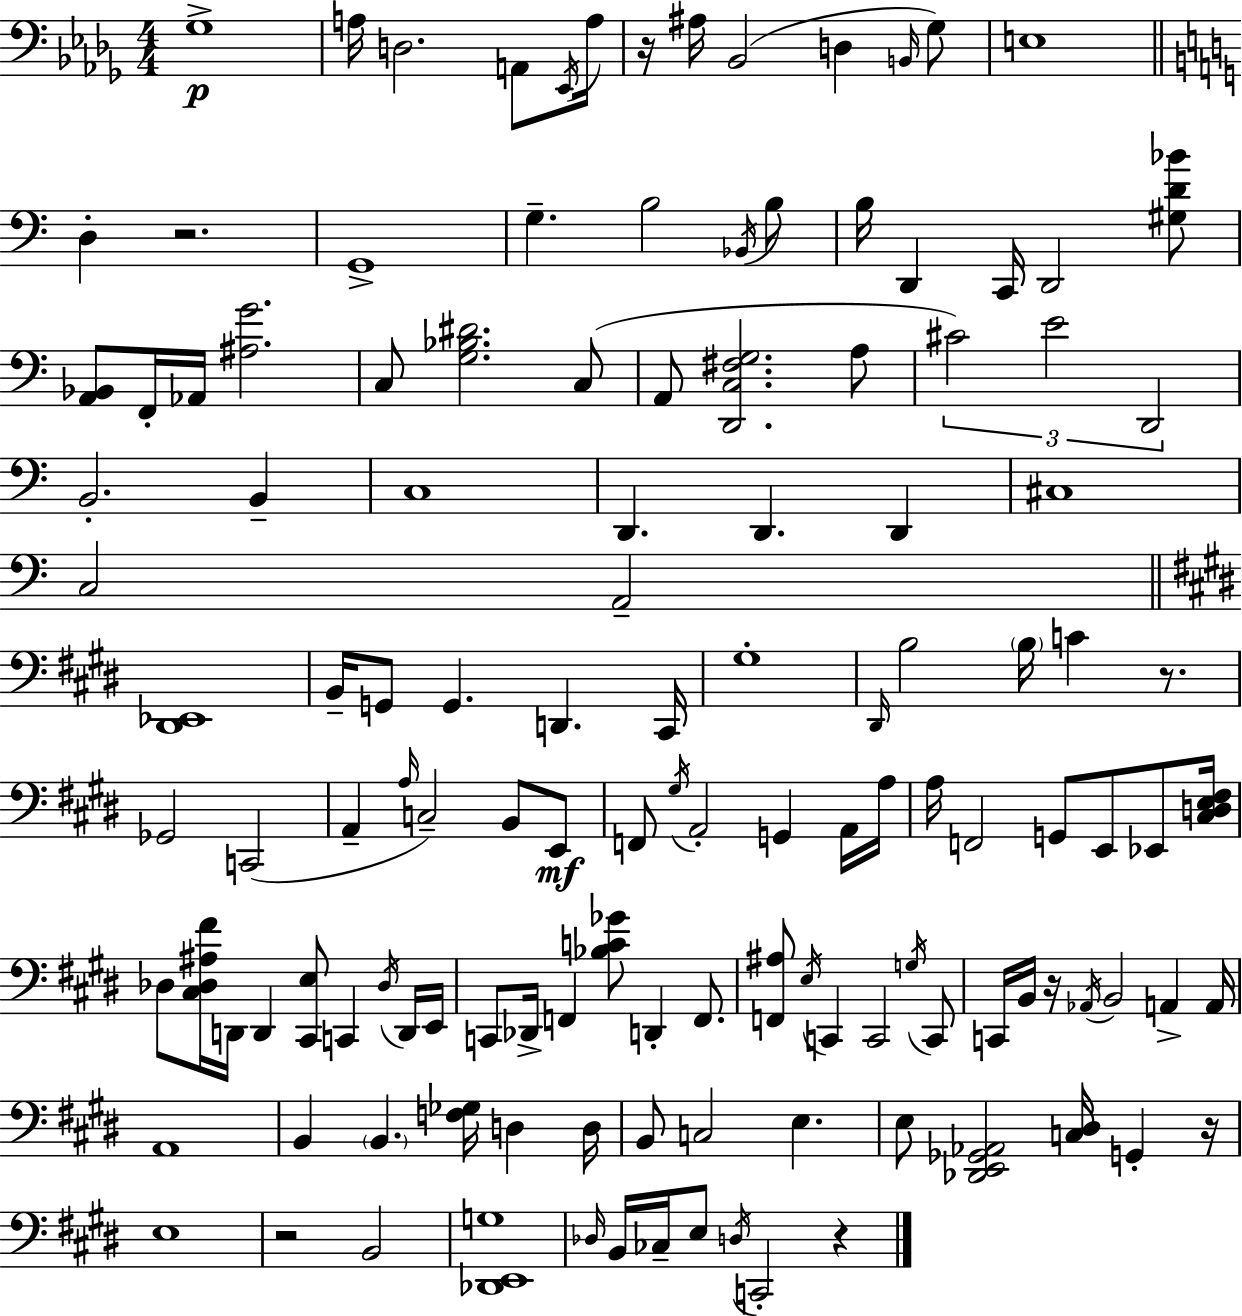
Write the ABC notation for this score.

X:1
T:
M:4/4
L:1/8
K:Bbm clef=bass
!p!!accent!G,8 | =A,/2 =D,6 =A,, {/E,,/2} =A,/2 | z/2 ^A,/2 (B,,4 =D,2 {=B,,/2} G,) | =E,8 ||
K:C clef=bass
.D,2 z6 | !accent!G,,8 | !tenuto!G,3 B,4 {/_B,,/2} =B, | B,/2 D,,2 C,,/2 D,,4 [^G,D_B] |
[A,,_B,,] .F,,/2 _A,,/2 [^A,G]6 | C, [G,_B,^D]6 (C, | A,, [D,,C,^F,G,]6 A, | (3^C4) E4 D,,4 |
.B,,6 !tenuto!B,,2 | C,8 | D,,3 D,,3 D,,2 | ^C,8 |
C,4 !tenuto!A,,4 ||
K:E clef=bass
[D,,_E,,]8 | !tenuto!B,,/2 =G,, =G,,3 =D,,3 C,,/2 | .G,8 | {D,,/2} B,4 B,/2 =C2 z3/2 |
_G,,4 (=C,,4 | !tenuto!A,,2 {A,/2} !tenuto!=C,4) B,, !mf!E,, | =F,, {/G,/2} .A,,4 =G,,2 A,,/2 A,/2 | A,/2 =F,,4 =G,, E,, _E,, [C,=D,=E,^F,]/2 |
_D, [C,_D,^A,F]/2 =D,,/2 =D,,2 [C,,E,] =C,,2 {/_D,/2} =D,,/2 E,,/2 | =C,, !accent!_D,,/2 =F,,2 [_B,=C_G] .=D,,2 =F,,3/2 | [=F,,^A,] {/E,/2} =C,,2 =C,,4 {/=G,/2} =C,, | =C,,/2 B,,/2 z/2 {/_A,,/2} B,,4 !accent!=A,,2 =A,,/2 |
A,,8 | B,,2 B,,3 [=F,_G,]/2 =D,2 =D,/2 | B,, =C,4 E,3 | E, [_D,,E,,_G,,_A,,]4 [=C,^D,]/2 .=G,,2 z/2 |
E,8 | z4 B,,4 | [_D,,E,,=G,]8 | {_D,/2} B,,/2 !tenuto!_C,/2 E, {/=D,/2} .=C,,4 z2 |]